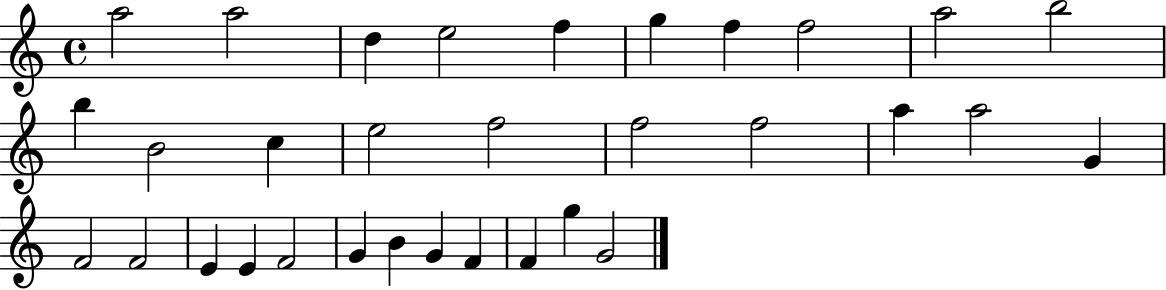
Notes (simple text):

A5/h A5/h D5/q E5/h F5/q G5/q F5/q F5/h A5/h B5/h B5/q B4/h C5/q E5/h F5/h F5/h F5/h A5/q A5/h G4/q F4/h F4/h E4/q E4/q F4/h G4/q B4/q G4/q F4/q F4/q G5/q G4/h